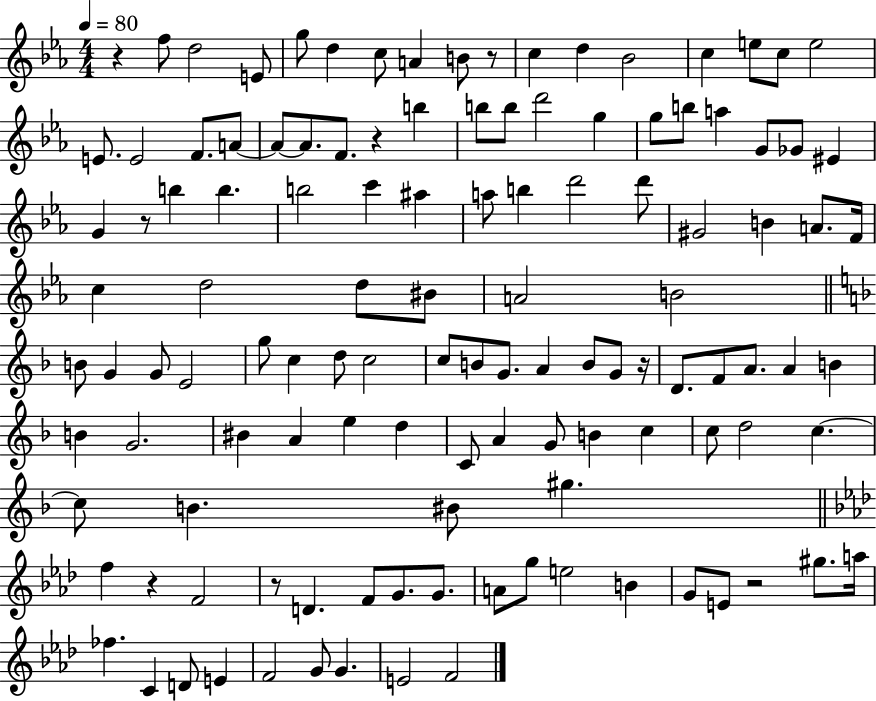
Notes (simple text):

R/q F5/e D5/h E4/e G5/e D5/q C5/e A4/q B4/e R/e C5/q D5/q Bb4/h C5/q E5/e C5/e E5/h E4/e. E4/h F4/e. A4/e A4/e A4/e. F4/e. R/q B5/q B5/e B5/e D6/h G5/q G5/e B5/e A5/q G4/e Gb4/e E#4/q G4/q R/e B5/q B5/q. B5/h C6/q A#5/q A5/e B5/q D6/h D6/e G#4/h B4/q A4/e. F4/s C5/q D5/h D5/e B#4/e A4/h B4/h B4/e G4/q G4/e E4/h G5/e C5/q D5/e C5/h C5/e B4/e G4/e. A4/q B4/e G4/e R/s D4/e. F4/e A4/e. A4/q B4/q B4/q G4/h. B#4/q A4/q E5/q D5/q C4/e A4/q G4/e B4/q C5/q C5/e D5/h C5/q. C5/e B4/q. B#4/e G#5/q. F5/q R/q F4/h R/e D4/q. F4/e G4/e. G4/e. A4/e G5/e E5/h B4/q G4/e E4/e R/h G#5/e. A5/s Fb5/q. C4/q D4/e E4/q F4/h G4/e G4/q. E4/h F4/h